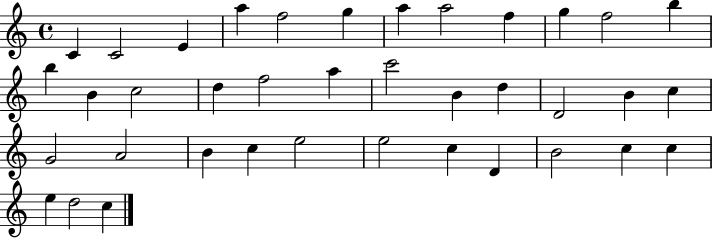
C4/q C4/h E4/q A5/q F5/h G5/q A5/q A5/h F5/q G5/q F5/h B5/q B5/q B4/q C5/h D5/q F5/h A5/q C6/h B4/q D5/q D4/h B4/q C5/q G4/h A4/h B4/q C5/q E5/h E5/h C5/q D4/q B4/h C5/q C5/q E5/q D5/h C5/q